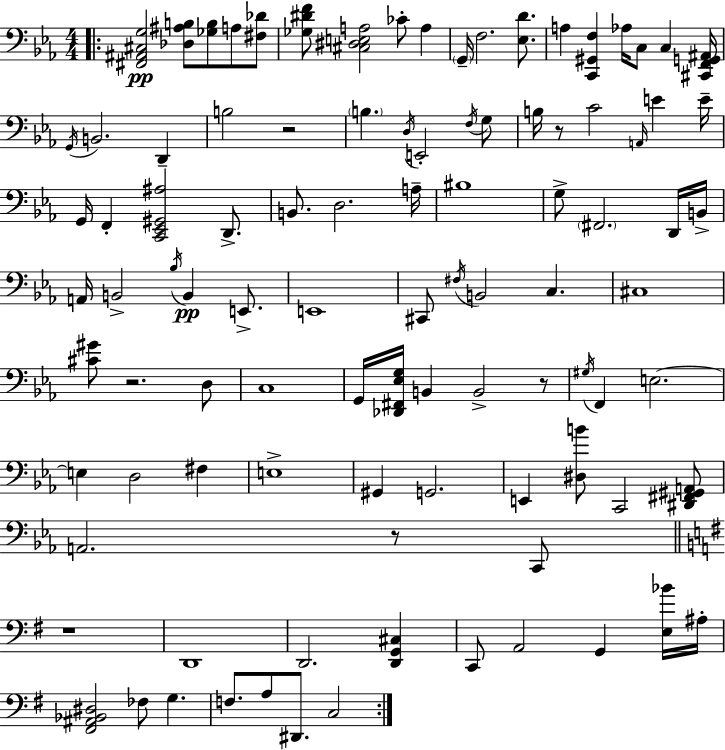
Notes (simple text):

[F#2,A#2,C#3,G3]/h [Db3,A#3,B3]/e [Gb3,B3]/e A3/e [F#3,Db4]/e [Gb3,D#4,F4]/e [C#3,D#3,E3,A3]/h Cb4/e A3/q G2/s F3/h. [Eb3,D4]/e. A3/q [C2,G#2,F3]/q Ab3/s C3/e C3/q [C#2,F2,G2,A#2]/s {G2/s} B2/h. D2/q B3/h R/h B3/q. {D3/s} E2/h {F3/s} G3/e B3/s R/e C4/h {A2/s} E4/q E4/s G2/s F2/q [C2,Eb2,G#2,A#3]/h D2/e. B2/e. D3/h. A3/s B#3/w G3/e F#2/h. D2/s B2/s A2/s B2/h {Bb3/s} B2/q E2/e. E2/w C#2/e {F#3/s} B2/h C3/q. C#3/w [C#4,G#4]/e R/h. D3/e C3/w G2/s [Db2,F#2,Eb3,G3]/s B2/q B2/h R/e {G#3/s} F2/q E3/h. E3/q D3/h F#3/q E3/w G#2/q G2/h. E2/q [D#3,B4]/e C2/h [D#2,F#2,G#2,A2]/e A2/h. R/e C2/e R/w D2/w D2/h. [D2,G2,C#3]/q C2/e A2/h G2/q [E3,Bb4]/s A#3/s [F#2,A#2,Bb2,D#3]/h Fb3/e G3/q. F3/e. A3/e D#2/e. C3/h